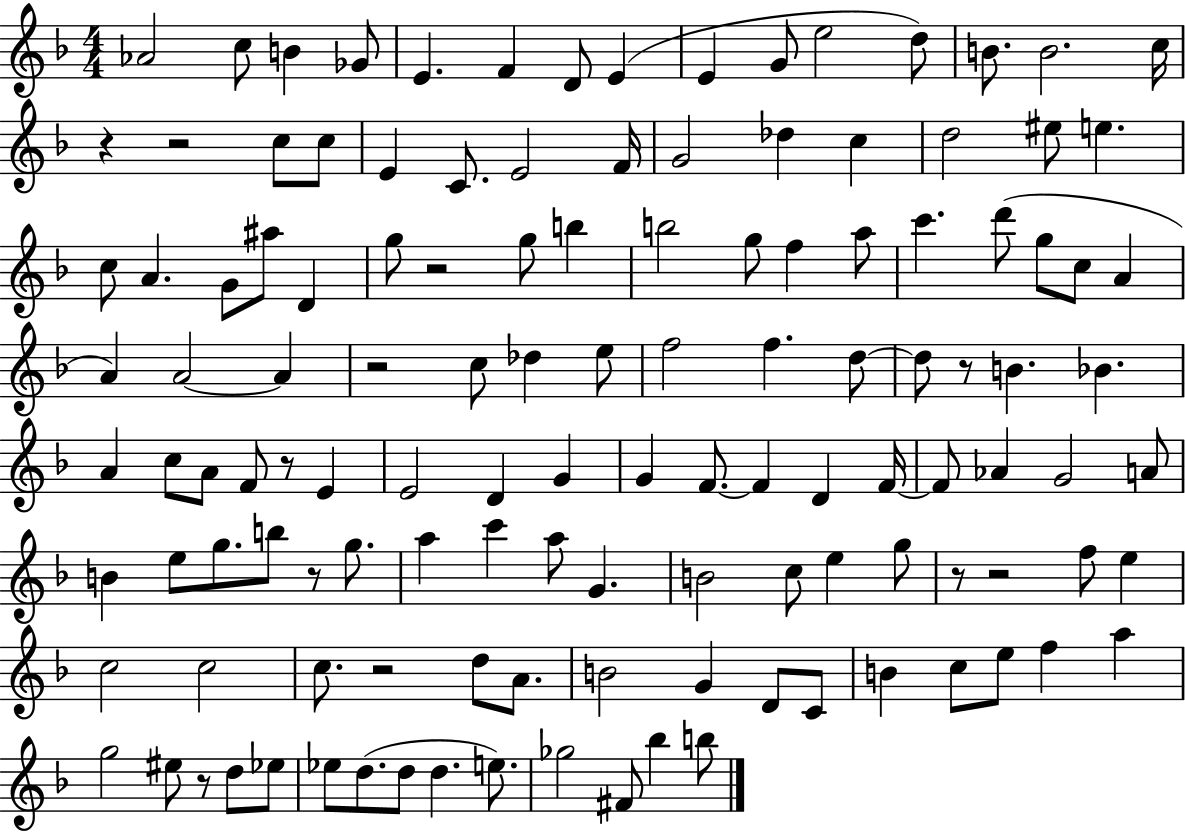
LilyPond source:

{
  \clef treble
  \numericTimeSignature
  \time 4/4
  \key f \major
  aes'2 c''8 b'4 ges'8 | e'4. f'4 d'8 e'4( | e'4 g'8 e''2 d''8) | b'8. b'2. c''16 | \break r4 r2 c''8 c''8 | e'4 c'8. e'2 f'16 | g'2 des''4 c''4 | d''2 eis''8 e''4. | \break c''8 a'4. g'8 ais''8 d'4 | g''8 r2 g''8 b''4 | b''2 g''8 f''4 a''8 | c'''4. d'''8( g''8 c''8 a'4 | \break a'4) a'2~ a'4 | r2 c''8 des''4 e''8 | f''2 f''4. d''8~ | d''8 r8 b'4. bes'4. | \break a'4 c''8 a'8 f'8 r8 e'4 | e'2 d'4 g'4 | g'4 f'8.~ f'4 d'4 f'16~ | f'8 aes'4 g'2 a'8 | \break b'4 e''8 g''8. b''8 r8 g''8. | a''4 c'''4 a''8 g'4. | b'2 c''8 e''4 g''8 | r8 r2 f''8 e''4 | \break c''2 c''2 | c''8. r2 d''8 a'8. | b'2 g'4 d'8 c'8 | b'4 c''8 e''8 f''4 a''4 | \break g''2 eis''8 r8 d''8 ees''8 | ees''8 d''8.( d''8 d''4. e''8.) | ges''2 fis'8 bes''4 b''8 | \bar "|."
}